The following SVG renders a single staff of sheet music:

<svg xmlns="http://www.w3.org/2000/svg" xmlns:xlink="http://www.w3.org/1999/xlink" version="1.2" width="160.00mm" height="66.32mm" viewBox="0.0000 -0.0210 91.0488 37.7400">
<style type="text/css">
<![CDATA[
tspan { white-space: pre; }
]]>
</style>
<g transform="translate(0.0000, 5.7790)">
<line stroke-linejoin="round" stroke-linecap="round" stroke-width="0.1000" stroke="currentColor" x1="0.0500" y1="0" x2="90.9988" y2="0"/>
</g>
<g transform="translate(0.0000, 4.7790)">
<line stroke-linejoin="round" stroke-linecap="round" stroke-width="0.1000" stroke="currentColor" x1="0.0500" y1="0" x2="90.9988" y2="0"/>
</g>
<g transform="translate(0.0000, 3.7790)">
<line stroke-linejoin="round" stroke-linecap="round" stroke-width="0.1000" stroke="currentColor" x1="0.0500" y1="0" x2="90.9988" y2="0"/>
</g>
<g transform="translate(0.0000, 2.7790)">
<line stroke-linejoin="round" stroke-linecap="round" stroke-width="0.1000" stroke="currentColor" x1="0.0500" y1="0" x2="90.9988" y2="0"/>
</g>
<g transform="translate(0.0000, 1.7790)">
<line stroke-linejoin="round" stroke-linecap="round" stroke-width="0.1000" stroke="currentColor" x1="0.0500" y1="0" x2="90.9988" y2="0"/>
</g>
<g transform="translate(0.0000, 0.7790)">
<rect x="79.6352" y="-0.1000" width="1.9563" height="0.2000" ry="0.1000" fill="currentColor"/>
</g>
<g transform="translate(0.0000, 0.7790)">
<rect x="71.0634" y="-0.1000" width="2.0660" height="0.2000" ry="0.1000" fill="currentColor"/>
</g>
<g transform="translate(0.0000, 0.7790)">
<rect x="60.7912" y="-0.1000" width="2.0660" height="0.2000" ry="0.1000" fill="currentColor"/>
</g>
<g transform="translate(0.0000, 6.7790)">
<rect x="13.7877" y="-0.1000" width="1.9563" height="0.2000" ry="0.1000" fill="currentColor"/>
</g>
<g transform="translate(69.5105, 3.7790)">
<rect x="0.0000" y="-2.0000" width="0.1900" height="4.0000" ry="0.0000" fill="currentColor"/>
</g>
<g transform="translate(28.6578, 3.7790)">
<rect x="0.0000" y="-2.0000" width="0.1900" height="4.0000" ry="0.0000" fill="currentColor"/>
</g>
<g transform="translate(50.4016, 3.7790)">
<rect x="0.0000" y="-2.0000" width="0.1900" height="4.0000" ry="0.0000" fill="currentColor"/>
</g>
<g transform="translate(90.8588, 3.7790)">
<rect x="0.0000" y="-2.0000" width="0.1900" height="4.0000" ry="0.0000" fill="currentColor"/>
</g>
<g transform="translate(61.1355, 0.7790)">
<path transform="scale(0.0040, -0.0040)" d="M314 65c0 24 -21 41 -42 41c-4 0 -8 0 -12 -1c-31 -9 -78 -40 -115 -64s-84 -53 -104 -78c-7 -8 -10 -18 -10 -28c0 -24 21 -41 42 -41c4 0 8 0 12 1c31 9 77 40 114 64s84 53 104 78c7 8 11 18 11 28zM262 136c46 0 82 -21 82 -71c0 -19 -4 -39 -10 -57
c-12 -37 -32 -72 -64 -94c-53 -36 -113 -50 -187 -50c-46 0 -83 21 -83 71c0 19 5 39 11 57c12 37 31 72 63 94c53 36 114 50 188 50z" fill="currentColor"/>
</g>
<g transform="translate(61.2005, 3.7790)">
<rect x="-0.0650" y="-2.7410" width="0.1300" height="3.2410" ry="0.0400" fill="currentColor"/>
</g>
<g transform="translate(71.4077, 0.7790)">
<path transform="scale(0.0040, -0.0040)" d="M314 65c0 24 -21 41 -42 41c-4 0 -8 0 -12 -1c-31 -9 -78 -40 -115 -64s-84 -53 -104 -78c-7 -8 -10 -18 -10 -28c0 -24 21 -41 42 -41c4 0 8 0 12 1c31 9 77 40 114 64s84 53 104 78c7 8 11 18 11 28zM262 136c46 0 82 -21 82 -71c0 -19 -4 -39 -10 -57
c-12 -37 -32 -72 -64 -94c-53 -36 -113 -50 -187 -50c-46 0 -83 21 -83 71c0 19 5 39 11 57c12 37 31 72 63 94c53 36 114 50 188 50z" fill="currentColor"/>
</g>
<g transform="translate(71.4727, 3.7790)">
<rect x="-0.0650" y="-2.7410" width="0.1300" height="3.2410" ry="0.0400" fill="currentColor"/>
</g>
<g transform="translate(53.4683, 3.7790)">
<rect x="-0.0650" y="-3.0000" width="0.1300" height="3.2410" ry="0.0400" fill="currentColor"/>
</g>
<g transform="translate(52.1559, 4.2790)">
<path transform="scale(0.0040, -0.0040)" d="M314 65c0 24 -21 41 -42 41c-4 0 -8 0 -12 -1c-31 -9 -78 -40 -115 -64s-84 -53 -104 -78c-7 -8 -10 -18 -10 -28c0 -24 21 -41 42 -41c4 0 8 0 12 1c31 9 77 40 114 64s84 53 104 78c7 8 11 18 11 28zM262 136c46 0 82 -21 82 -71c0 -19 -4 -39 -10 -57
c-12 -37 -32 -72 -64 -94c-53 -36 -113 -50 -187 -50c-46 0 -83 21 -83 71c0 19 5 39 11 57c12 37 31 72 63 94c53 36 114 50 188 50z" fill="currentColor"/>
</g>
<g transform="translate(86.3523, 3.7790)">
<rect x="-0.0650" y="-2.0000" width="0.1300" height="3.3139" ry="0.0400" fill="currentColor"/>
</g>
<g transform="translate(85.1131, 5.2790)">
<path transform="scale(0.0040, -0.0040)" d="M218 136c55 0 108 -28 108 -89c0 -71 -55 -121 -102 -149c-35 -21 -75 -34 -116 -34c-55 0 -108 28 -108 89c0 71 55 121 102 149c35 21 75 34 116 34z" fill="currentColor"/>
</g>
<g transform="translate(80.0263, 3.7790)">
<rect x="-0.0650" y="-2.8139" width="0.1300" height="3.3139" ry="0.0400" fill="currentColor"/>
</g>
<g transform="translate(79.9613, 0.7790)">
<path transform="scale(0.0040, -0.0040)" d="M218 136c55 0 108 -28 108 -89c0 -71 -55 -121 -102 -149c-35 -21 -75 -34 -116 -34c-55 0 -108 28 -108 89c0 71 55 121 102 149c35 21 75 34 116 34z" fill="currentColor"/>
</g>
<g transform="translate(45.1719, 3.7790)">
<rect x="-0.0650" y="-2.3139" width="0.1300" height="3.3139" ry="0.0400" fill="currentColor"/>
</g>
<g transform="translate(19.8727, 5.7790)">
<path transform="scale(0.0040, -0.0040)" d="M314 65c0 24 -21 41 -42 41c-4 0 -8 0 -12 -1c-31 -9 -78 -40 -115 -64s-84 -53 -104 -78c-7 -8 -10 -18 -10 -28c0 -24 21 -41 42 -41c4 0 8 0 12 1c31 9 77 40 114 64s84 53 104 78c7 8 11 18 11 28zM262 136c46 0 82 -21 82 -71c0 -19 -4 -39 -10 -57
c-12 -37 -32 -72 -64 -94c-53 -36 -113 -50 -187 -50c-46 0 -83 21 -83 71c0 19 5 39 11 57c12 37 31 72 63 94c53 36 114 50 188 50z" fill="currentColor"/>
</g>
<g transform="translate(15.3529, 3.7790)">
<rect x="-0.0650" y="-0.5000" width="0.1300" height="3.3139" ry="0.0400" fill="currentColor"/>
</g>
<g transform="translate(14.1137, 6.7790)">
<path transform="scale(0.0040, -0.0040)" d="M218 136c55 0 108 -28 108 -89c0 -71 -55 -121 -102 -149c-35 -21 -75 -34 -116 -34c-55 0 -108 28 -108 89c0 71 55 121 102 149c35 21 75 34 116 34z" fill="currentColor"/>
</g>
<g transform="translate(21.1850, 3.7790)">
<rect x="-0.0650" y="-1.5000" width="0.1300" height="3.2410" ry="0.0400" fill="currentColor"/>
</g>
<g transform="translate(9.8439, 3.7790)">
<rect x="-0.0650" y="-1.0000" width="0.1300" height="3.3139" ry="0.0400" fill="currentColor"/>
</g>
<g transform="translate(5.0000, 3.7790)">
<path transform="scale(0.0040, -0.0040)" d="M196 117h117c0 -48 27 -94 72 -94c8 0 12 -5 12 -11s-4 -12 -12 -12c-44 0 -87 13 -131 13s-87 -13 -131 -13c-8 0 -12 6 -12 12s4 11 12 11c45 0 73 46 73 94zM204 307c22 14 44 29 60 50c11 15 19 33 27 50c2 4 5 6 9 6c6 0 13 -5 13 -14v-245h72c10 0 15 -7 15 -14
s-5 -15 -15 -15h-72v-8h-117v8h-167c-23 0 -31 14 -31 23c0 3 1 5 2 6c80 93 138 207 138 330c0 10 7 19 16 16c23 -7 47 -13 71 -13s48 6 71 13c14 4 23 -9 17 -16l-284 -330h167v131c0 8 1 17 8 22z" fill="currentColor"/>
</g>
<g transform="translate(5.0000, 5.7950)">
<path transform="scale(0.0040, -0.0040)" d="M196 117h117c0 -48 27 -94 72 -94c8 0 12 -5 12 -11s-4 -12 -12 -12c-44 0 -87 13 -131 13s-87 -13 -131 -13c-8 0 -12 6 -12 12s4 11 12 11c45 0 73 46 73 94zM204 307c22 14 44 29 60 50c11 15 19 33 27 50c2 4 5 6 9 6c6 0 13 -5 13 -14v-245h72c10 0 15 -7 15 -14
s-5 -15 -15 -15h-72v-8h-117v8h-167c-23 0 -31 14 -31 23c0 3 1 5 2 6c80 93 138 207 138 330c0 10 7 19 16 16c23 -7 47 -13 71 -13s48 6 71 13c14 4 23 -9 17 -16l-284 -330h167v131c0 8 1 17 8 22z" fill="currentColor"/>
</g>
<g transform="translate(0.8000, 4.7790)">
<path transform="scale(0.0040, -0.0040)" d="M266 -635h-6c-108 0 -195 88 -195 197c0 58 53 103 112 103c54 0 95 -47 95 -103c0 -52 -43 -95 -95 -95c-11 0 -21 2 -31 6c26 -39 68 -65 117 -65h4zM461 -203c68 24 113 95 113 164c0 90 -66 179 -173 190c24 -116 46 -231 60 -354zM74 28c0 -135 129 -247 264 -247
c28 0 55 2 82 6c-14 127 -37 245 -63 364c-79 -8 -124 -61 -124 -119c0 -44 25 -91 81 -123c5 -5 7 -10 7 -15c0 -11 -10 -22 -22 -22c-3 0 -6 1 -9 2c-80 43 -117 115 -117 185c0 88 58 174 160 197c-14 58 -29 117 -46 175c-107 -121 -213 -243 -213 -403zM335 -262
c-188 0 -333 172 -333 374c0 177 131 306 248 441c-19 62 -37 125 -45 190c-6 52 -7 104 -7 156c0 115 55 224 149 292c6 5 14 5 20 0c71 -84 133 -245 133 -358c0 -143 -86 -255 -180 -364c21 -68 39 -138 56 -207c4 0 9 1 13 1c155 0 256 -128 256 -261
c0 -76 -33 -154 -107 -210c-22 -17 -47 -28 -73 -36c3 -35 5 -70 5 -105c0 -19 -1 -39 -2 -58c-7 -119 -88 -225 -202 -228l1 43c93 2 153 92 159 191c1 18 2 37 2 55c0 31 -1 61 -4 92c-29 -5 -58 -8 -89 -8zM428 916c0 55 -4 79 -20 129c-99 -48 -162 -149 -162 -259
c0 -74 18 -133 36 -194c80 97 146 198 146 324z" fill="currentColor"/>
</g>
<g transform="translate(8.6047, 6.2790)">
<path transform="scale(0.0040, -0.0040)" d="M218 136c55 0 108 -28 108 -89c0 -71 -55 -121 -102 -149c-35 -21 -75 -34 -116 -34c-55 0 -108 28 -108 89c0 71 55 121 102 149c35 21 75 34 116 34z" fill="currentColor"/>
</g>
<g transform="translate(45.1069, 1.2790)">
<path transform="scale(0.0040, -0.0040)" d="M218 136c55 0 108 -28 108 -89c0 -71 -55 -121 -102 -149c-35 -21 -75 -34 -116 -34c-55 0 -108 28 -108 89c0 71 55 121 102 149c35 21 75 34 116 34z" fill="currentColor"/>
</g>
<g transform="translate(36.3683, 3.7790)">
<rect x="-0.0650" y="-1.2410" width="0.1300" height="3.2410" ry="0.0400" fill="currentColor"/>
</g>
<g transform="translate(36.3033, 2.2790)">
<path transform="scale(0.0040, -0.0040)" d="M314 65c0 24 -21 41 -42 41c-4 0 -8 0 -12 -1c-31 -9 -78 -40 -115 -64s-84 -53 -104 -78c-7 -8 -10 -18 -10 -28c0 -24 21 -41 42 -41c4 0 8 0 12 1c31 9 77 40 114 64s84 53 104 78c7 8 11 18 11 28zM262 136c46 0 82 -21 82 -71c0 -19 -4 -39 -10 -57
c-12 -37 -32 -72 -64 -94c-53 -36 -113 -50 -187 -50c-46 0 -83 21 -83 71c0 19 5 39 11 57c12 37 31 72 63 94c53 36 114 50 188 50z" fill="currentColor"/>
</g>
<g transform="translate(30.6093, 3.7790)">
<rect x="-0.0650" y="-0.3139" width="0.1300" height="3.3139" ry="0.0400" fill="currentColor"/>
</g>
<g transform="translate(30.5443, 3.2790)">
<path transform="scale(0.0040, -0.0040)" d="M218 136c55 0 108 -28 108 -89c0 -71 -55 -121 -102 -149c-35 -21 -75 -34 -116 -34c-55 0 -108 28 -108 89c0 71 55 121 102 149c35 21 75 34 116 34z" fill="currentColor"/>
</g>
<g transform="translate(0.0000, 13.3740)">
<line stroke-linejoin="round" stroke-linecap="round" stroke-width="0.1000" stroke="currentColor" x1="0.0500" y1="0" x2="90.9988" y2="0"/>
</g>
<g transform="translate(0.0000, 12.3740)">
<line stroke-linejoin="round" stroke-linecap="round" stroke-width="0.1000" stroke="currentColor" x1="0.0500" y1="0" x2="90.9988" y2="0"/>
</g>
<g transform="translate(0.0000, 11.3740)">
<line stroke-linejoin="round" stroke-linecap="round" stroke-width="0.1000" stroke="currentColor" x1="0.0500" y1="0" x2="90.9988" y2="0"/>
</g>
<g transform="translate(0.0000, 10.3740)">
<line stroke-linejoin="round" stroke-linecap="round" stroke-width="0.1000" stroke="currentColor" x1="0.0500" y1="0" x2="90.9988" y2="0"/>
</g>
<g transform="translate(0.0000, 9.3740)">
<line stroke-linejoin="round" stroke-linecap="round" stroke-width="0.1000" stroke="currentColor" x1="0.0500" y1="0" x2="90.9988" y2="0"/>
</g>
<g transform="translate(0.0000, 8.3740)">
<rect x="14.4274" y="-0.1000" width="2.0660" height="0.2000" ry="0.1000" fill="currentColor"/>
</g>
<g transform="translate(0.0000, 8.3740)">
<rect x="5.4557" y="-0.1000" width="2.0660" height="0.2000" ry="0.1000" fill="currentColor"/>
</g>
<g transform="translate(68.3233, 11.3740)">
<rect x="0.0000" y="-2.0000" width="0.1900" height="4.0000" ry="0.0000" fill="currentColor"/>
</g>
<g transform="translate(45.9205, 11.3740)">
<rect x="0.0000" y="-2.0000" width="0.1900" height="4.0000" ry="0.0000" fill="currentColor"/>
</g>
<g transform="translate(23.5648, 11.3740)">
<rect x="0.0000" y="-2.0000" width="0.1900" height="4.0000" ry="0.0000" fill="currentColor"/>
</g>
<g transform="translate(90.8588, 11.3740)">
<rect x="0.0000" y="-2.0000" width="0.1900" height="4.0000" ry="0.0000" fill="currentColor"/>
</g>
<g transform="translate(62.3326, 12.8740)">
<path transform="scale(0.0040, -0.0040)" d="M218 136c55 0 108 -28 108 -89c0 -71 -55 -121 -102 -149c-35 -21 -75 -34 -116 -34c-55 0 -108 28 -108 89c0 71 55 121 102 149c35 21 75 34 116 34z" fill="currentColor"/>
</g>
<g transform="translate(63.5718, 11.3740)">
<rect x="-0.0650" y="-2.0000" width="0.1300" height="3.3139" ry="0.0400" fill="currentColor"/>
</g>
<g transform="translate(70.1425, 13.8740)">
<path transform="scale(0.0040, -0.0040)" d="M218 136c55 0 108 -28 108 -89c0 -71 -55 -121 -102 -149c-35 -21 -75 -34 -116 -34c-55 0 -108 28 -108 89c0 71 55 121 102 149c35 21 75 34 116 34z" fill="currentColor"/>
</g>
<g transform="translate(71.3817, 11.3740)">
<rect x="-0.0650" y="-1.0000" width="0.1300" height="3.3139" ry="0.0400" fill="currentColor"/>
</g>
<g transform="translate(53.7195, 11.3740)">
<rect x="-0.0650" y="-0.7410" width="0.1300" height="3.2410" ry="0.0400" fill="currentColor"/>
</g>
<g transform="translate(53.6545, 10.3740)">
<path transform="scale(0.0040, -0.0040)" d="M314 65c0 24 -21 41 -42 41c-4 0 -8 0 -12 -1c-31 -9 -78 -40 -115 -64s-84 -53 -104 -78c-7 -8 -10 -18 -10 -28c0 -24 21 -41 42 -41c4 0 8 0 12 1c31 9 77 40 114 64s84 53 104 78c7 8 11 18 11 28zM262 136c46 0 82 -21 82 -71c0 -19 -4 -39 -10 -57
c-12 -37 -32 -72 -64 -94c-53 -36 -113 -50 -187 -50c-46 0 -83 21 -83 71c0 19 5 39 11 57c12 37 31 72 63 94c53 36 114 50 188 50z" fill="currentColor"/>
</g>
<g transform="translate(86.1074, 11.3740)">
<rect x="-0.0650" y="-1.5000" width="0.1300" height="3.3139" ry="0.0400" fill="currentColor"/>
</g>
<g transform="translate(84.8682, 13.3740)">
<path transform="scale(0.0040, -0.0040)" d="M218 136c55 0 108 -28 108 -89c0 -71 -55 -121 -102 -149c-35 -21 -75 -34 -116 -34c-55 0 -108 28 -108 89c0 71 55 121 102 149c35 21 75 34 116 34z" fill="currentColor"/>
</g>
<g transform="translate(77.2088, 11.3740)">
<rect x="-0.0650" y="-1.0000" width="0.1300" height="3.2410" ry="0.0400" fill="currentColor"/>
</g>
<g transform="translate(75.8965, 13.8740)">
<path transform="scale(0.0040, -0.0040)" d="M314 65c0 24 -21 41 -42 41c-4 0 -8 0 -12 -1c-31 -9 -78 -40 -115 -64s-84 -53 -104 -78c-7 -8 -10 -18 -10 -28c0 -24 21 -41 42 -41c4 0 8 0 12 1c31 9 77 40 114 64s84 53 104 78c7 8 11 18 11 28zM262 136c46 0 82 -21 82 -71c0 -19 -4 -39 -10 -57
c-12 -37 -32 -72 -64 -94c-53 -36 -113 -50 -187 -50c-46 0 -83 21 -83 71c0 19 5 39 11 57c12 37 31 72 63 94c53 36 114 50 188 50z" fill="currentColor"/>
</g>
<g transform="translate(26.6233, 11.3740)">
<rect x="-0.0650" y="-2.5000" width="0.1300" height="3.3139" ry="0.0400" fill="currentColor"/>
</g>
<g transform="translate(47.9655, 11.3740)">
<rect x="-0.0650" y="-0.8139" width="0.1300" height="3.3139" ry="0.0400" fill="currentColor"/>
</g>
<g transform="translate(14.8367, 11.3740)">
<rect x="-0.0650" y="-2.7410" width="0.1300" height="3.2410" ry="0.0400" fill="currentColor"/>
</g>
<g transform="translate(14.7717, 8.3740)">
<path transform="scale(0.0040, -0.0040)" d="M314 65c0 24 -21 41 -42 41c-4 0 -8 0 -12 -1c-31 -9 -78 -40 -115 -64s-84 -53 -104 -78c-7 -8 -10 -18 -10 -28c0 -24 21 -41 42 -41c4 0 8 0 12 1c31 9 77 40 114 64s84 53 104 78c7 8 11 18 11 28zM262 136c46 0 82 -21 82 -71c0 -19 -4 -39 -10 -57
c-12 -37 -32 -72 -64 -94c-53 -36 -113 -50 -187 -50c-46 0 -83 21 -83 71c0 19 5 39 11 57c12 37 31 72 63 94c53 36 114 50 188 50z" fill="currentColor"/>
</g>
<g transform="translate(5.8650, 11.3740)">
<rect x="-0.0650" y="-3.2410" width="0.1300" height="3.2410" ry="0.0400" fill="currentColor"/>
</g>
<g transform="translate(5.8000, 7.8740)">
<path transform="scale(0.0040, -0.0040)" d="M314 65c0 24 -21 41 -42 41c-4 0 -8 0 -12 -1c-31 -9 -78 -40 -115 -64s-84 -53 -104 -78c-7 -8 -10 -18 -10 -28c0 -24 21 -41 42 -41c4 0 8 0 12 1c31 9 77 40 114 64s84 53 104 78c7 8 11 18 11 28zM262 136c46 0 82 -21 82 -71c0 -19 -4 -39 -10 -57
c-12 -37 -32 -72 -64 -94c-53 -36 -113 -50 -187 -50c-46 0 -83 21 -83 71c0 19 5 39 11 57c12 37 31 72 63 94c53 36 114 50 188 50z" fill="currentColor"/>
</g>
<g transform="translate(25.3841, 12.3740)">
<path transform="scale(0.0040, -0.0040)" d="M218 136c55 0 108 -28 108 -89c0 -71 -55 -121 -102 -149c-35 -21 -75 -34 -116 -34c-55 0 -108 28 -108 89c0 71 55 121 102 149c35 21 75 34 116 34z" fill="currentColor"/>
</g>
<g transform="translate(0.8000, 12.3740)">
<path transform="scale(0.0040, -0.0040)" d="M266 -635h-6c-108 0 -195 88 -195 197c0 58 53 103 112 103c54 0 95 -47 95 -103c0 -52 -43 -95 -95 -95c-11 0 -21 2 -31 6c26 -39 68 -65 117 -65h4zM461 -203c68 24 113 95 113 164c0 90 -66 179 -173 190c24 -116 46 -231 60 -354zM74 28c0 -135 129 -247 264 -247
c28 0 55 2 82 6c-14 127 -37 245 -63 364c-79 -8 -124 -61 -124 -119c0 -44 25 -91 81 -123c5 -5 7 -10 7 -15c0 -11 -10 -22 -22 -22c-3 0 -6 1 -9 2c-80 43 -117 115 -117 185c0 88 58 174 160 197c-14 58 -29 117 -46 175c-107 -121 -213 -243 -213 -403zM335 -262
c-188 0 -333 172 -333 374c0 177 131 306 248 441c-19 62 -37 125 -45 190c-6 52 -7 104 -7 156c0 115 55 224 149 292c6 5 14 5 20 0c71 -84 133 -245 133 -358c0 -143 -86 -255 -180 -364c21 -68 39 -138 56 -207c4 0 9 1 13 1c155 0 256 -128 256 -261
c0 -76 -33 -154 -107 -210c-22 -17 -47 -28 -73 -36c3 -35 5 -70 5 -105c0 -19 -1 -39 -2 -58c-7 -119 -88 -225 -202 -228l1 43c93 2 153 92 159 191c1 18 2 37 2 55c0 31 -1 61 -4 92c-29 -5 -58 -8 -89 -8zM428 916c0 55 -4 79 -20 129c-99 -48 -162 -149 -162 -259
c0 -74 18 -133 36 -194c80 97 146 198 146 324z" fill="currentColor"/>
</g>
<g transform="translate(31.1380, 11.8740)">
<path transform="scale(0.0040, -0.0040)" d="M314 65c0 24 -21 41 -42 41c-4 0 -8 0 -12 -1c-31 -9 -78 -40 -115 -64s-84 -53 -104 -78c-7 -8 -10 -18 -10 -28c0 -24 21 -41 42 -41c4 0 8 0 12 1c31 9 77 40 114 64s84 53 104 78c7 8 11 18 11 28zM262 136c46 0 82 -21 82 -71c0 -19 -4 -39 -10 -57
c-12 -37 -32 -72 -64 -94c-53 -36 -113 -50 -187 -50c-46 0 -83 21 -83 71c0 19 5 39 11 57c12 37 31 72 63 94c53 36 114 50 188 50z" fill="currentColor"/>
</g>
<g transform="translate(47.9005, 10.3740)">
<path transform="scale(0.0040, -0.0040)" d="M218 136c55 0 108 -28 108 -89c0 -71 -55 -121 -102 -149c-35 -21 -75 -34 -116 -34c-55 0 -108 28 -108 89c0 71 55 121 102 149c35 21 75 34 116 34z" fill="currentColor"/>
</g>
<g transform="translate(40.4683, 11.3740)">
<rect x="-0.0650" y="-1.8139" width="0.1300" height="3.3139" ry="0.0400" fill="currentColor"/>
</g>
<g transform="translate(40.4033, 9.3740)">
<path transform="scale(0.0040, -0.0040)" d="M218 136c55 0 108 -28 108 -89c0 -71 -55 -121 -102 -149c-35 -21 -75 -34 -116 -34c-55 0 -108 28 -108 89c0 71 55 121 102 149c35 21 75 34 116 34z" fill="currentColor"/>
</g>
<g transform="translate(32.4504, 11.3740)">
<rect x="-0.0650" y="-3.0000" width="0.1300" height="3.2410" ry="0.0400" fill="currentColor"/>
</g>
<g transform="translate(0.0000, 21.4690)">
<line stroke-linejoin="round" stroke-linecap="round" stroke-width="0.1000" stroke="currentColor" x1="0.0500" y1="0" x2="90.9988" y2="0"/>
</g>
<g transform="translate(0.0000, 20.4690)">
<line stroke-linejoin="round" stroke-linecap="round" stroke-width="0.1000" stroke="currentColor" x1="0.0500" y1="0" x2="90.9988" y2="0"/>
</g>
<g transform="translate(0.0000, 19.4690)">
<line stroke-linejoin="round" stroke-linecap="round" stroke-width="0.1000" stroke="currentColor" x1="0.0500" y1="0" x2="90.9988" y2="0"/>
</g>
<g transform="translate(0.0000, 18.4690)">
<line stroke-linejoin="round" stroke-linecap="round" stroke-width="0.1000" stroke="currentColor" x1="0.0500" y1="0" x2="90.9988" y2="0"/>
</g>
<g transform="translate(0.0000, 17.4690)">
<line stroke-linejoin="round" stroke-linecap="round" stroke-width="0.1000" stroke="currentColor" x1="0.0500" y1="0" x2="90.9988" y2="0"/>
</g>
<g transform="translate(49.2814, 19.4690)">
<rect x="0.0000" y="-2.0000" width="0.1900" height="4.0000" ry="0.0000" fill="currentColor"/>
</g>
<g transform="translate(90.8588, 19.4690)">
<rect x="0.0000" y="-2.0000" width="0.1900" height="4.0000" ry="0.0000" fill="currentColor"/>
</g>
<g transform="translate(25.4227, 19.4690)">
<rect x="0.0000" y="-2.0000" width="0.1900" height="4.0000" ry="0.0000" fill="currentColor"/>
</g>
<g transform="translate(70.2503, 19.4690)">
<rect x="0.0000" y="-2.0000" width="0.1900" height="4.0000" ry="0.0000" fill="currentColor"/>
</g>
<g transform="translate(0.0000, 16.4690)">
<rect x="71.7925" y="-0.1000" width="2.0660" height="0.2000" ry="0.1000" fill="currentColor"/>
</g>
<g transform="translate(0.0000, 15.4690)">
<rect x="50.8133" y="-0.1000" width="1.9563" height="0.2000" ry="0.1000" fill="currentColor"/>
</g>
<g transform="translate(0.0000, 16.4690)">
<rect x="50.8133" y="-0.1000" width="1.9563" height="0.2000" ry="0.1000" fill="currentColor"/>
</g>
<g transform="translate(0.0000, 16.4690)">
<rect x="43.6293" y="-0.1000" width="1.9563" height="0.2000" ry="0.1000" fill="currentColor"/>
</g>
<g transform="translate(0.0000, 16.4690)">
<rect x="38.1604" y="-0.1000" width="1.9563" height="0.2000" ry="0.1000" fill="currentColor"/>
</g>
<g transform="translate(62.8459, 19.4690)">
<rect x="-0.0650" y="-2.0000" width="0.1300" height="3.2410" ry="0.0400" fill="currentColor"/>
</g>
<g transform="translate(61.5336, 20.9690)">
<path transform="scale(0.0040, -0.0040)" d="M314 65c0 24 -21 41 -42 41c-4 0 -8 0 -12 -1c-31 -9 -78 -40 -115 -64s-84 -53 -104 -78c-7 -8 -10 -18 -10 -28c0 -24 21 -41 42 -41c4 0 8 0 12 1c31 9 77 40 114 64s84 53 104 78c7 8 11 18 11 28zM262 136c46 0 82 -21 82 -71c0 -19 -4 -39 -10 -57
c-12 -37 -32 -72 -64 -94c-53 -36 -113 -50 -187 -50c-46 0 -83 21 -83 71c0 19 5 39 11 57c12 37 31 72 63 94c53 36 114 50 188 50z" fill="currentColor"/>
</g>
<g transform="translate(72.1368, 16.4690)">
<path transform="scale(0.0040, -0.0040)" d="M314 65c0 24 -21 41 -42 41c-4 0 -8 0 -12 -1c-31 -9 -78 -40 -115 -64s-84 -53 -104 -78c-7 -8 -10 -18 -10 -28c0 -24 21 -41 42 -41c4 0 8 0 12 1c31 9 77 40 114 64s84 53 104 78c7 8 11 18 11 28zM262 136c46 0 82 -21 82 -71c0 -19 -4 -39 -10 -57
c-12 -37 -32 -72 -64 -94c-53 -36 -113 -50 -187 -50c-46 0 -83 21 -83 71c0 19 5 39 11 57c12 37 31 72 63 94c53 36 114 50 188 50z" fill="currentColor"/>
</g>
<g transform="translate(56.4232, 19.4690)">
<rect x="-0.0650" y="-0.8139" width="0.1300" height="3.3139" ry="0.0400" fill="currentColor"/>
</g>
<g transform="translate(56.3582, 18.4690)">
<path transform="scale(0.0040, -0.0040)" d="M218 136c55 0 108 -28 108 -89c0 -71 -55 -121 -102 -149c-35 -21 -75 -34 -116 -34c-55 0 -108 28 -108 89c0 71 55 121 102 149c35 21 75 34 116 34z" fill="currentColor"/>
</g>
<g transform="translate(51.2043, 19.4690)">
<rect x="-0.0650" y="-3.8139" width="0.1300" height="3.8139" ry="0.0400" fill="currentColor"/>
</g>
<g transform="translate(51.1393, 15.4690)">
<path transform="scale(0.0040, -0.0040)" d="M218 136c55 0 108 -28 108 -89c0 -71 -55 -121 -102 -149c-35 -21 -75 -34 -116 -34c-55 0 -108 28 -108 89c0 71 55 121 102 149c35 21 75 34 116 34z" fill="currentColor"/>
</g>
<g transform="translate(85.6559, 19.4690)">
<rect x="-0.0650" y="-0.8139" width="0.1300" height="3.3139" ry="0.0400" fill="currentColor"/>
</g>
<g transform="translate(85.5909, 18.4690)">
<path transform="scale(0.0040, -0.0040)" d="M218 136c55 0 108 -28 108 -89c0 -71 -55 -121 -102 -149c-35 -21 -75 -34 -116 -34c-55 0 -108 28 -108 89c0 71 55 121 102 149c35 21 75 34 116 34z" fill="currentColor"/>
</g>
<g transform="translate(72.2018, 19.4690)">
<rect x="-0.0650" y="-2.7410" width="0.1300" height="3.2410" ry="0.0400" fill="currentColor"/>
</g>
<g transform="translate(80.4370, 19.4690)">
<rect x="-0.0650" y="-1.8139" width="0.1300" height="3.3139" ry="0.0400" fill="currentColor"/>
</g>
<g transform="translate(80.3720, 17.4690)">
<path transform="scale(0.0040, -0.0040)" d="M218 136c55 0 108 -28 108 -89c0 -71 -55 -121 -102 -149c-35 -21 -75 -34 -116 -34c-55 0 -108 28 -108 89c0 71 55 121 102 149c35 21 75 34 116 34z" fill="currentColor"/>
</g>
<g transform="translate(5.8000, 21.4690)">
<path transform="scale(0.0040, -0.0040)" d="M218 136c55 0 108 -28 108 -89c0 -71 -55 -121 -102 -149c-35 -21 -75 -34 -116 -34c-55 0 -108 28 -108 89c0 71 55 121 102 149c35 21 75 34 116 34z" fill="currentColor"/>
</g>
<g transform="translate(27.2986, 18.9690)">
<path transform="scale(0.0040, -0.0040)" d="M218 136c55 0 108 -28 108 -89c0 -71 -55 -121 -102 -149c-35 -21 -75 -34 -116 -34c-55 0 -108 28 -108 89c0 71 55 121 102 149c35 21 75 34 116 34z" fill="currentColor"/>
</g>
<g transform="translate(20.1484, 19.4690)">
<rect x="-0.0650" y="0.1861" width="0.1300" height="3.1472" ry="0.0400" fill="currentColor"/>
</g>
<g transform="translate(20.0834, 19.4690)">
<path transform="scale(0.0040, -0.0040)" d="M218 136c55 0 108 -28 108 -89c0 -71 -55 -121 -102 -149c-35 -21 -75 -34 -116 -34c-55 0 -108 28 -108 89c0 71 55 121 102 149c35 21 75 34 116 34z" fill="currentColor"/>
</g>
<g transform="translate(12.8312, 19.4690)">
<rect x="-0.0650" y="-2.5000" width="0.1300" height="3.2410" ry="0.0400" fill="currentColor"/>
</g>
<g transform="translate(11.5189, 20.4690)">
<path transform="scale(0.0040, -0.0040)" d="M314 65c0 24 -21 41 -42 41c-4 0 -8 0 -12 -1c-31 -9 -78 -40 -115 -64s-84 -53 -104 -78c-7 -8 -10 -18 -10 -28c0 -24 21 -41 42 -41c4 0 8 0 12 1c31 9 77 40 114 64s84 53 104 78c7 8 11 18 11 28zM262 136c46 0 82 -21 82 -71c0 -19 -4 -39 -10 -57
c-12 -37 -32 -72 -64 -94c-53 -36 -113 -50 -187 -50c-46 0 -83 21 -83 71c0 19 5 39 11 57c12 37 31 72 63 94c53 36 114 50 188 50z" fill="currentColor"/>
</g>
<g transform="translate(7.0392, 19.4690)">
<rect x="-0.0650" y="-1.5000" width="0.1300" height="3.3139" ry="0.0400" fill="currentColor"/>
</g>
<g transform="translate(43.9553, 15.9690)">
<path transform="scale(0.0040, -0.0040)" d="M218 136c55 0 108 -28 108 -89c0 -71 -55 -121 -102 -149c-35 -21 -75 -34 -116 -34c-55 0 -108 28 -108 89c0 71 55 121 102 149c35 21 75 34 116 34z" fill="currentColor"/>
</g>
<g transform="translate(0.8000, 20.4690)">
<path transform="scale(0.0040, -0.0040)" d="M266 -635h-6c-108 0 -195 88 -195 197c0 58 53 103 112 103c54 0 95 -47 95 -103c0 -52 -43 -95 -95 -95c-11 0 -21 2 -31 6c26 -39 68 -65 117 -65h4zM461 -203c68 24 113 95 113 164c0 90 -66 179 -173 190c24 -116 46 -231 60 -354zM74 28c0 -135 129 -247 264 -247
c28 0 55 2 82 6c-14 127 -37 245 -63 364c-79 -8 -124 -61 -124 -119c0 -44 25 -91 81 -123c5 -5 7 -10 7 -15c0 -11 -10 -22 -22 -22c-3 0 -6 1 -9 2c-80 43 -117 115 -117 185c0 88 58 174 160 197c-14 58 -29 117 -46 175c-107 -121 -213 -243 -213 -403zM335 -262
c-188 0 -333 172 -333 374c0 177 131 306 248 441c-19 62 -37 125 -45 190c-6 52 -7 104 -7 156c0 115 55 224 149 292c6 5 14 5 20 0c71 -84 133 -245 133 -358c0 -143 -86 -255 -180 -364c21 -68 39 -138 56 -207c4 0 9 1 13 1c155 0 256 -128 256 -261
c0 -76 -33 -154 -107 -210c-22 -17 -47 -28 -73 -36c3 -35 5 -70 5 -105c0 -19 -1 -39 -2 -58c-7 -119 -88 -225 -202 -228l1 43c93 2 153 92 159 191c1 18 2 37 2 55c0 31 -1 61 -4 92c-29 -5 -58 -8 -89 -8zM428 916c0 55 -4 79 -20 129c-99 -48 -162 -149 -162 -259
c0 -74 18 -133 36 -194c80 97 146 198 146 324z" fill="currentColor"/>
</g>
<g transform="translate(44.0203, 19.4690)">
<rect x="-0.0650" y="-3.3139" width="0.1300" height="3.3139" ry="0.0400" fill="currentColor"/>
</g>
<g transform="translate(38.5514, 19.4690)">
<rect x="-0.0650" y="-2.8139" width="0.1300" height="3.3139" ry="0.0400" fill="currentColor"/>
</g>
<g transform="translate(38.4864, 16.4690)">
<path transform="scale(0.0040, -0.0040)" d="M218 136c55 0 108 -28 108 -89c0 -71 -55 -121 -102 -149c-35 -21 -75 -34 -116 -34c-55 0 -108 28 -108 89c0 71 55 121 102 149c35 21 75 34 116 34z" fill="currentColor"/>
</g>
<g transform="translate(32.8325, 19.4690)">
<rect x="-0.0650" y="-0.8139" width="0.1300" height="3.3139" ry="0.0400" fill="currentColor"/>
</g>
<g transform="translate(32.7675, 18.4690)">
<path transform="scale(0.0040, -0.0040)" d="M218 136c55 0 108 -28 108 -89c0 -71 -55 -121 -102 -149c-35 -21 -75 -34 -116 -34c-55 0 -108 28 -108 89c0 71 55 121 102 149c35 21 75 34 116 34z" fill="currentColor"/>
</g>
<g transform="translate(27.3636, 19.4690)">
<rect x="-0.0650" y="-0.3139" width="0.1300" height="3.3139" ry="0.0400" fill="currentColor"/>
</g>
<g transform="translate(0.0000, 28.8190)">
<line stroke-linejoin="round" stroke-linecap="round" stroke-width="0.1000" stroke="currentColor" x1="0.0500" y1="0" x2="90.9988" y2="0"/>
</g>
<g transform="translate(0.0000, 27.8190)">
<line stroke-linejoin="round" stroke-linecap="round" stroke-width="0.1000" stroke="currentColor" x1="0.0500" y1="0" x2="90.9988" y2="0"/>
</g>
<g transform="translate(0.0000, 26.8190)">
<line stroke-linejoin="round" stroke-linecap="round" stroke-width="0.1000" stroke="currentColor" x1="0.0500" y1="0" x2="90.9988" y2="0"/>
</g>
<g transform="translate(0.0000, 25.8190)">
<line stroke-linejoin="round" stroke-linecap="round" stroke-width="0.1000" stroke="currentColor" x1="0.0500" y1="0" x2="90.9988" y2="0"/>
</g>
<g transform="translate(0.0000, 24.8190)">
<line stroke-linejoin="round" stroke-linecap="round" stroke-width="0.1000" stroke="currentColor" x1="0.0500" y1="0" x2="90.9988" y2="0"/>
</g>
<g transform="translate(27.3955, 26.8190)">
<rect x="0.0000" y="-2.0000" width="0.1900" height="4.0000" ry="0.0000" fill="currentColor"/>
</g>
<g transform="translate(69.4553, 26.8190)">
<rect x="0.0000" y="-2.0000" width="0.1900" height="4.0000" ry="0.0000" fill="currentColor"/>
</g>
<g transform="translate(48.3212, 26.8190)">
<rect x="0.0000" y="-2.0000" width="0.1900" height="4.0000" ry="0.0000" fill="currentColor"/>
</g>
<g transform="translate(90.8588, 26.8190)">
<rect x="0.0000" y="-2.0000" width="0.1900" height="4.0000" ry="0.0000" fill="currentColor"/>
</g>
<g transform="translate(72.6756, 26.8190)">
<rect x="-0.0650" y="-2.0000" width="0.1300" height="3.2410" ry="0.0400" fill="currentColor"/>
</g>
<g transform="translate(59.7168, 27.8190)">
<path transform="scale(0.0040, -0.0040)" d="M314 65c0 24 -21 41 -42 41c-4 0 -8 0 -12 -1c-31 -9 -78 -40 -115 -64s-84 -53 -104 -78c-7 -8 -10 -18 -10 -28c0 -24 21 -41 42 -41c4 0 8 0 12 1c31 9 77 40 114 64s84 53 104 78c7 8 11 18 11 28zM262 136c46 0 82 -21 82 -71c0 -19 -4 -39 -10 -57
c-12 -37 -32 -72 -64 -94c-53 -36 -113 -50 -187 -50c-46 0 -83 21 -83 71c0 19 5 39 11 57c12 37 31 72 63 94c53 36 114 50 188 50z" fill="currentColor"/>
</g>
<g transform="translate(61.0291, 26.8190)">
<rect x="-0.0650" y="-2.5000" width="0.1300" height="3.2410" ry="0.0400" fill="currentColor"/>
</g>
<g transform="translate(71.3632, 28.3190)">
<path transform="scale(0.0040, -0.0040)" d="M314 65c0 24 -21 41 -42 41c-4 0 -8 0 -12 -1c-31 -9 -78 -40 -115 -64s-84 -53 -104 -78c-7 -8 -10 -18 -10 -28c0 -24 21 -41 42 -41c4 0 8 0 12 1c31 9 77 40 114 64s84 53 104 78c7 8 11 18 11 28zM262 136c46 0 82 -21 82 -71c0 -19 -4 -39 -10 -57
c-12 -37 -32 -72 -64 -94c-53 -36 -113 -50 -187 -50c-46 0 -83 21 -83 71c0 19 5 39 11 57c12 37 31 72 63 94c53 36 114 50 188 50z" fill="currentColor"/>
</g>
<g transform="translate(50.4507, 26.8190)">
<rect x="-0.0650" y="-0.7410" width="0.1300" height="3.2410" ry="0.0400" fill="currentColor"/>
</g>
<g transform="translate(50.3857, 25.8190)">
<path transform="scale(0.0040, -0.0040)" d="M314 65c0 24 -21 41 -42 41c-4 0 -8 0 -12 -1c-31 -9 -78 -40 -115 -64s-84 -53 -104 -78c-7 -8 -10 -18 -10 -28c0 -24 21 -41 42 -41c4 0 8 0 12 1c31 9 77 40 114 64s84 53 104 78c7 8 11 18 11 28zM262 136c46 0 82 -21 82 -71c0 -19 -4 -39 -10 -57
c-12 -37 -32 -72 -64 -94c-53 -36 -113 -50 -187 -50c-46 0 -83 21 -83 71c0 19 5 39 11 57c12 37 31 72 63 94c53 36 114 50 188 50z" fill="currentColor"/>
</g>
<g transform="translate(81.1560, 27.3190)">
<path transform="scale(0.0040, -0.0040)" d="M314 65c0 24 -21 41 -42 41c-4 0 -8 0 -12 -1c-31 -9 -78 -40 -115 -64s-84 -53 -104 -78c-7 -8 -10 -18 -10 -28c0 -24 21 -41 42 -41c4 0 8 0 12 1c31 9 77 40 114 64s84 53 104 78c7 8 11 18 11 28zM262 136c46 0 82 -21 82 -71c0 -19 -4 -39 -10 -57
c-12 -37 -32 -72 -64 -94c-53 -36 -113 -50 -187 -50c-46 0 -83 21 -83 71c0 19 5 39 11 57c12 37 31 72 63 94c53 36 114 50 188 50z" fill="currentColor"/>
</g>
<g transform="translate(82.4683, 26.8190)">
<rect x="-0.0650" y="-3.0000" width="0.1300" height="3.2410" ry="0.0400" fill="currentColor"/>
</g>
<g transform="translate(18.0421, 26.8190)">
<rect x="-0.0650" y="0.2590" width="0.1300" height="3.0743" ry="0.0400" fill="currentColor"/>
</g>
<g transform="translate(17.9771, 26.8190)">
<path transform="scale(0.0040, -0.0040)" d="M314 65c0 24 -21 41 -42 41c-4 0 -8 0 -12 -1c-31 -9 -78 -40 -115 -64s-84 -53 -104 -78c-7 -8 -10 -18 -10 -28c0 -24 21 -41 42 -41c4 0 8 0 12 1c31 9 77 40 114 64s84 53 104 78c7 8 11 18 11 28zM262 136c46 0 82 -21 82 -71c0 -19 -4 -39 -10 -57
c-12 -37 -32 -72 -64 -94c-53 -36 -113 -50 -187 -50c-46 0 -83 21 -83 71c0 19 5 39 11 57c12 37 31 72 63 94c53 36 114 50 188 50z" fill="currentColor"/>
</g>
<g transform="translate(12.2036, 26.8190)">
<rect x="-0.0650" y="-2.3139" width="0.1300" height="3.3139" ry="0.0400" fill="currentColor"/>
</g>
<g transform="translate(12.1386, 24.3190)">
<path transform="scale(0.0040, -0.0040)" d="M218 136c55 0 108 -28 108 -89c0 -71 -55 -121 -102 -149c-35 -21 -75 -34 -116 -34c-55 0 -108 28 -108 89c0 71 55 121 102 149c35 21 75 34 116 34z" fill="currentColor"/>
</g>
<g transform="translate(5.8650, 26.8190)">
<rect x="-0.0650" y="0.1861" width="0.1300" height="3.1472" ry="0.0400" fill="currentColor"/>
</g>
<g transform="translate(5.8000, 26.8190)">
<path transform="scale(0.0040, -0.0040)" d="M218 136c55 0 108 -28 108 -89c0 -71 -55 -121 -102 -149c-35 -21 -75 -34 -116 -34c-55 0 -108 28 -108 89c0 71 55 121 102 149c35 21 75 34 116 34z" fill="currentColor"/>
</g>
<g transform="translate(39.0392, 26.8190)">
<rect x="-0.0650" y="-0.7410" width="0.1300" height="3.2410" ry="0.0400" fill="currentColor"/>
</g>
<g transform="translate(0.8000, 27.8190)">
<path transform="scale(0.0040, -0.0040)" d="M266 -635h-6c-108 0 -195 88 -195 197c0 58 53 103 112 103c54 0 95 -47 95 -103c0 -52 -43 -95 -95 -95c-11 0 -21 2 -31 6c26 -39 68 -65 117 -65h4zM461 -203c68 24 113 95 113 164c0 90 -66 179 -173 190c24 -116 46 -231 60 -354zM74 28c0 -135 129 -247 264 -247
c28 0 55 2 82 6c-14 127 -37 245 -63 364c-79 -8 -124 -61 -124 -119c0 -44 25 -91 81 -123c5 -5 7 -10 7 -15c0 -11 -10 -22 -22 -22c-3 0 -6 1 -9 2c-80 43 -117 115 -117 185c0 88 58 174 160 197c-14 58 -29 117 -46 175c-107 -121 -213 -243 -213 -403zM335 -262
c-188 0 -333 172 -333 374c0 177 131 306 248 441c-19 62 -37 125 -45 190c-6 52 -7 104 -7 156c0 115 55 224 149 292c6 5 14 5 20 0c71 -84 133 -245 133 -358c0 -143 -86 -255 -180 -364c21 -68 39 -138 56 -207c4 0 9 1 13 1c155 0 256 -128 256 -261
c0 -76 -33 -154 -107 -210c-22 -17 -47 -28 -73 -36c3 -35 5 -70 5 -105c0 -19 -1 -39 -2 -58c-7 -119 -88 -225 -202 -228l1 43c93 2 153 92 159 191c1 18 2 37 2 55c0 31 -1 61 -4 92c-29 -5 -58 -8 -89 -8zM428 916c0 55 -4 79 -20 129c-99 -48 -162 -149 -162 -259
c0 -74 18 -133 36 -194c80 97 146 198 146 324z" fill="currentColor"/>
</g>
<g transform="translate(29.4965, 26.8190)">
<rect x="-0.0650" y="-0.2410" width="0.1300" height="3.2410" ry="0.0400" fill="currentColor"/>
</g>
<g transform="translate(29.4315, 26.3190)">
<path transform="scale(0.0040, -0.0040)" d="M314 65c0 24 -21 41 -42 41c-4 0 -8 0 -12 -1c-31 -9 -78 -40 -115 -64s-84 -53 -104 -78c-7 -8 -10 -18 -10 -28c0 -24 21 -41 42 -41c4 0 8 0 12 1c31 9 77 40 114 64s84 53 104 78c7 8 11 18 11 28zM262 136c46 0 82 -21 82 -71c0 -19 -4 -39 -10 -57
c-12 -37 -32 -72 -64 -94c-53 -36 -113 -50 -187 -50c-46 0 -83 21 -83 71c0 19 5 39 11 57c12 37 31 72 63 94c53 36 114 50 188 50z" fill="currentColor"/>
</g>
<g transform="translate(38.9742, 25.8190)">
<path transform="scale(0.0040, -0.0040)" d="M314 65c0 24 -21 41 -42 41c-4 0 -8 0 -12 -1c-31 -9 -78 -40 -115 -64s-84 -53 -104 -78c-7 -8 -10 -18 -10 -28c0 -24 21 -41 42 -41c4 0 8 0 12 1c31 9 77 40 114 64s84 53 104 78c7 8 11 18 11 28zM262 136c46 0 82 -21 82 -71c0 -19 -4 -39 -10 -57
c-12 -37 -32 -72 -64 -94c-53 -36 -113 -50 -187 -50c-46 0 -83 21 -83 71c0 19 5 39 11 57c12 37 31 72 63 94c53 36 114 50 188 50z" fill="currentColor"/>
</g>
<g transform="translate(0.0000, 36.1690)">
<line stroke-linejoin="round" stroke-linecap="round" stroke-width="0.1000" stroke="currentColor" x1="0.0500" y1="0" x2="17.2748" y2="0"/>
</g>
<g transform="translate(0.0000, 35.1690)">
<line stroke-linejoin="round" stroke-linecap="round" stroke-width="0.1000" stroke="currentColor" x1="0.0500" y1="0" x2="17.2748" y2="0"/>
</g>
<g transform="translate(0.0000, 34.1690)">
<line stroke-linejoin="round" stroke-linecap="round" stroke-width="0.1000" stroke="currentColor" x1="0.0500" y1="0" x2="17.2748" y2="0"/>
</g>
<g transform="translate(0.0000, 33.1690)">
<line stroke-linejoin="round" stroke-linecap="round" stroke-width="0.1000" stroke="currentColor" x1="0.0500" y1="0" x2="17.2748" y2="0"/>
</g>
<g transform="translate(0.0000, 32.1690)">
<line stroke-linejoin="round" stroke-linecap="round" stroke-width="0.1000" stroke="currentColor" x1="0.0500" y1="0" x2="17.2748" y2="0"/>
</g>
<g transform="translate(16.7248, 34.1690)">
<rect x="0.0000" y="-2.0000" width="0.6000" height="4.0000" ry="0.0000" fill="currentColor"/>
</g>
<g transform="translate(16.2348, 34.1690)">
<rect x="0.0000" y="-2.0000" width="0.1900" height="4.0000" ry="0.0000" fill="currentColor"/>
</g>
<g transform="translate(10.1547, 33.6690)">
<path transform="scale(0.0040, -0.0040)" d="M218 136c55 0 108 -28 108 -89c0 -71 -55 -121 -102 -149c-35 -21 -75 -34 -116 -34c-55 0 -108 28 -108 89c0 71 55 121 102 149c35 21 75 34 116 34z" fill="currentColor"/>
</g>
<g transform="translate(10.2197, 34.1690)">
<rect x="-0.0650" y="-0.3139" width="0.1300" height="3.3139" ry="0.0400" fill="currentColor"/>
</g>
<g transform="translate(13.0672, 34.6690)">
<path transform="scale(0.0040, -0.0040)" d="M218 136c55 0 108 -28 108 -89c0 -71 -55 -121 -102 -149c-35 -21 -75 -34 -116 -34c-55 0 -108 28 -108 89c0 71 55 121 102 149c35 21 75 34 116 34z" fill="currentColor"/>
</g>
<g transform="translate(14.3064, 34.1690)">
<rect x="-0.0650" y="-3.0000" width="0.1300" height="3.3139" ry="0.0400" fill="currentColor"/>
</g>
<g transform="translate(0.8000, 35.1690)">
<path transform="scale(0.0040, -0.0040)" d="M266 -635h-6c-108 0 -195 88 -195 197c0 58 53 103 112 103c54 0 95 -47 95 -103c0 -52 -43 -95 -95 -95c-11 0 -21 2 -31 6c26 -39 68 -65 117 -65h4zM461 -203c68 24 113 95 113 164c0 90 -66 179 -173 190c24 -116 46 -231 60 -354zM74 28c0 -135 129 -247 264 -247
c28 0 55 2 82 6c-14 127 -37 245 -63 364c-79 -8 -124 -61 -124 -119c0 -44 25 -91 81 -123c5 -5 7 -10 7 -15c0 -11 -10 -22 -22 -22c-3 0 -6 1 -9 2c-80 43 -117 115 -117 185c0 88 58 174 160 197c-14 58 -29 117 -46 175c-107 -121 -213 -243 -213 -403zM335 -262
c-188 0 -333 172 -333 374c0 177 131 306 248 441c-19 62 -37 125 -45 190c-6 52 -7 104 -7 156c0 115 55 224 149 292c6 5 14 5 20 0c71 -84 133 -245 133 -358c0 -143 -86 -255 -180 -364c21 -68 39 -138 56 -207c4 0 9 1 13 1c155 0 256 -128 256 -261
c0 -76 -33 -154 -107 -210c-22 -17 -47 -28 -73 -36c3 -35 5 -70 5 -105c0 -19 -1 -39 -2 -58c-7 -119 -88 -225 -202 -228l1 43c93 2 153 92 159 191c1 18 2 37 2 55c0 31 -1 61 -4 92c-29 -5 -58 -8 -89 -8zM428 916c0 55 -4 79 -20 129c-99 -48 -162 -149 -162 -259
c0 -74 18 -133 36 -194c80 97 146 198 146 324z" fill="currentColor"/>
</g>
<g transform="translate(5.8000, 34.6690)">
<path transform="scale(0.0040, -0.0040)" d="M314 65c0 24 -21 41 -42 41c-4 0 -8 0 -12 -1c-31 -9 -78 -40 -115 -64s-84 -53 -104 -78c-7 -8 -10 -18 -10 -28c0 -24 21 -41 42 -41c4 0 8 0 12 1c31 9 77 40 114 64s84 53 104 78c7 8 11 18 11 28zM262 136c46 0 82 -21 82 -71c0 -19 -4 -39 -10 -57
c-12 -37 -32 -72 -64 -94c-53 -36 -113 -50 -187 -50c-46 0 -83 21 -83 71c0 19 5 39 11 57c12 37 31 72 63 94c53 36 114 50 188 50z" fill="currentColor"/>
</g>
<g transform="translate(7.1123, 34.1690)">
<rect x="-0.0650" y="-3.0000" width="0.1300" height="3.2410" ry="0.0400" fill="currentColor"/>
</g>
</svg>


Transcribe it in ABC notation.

X:1
T:
M:4/4
L:1/8
K:C
D2 C2 E4 | c2 e4 g2 | A4 a4 | a4 a2 F2 |
b4 a4 | G2 A4 f2 | d2 d4 F2 | D2 D4 E2 |
E2 G4 B2 | c2 d2 a2 b2 | c'2 d2 F4 | a4 f2 d2 |
B2 g2 B4 | c4 d4 | d4 G4 | F4 A4 |
A4 c2 A2 |]